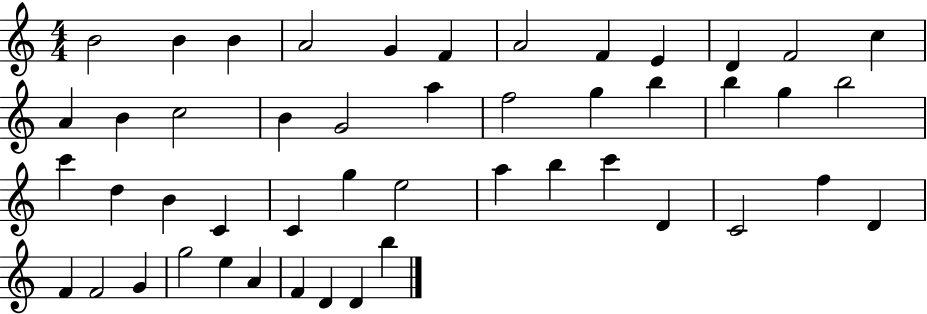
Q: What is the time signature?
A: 4/4